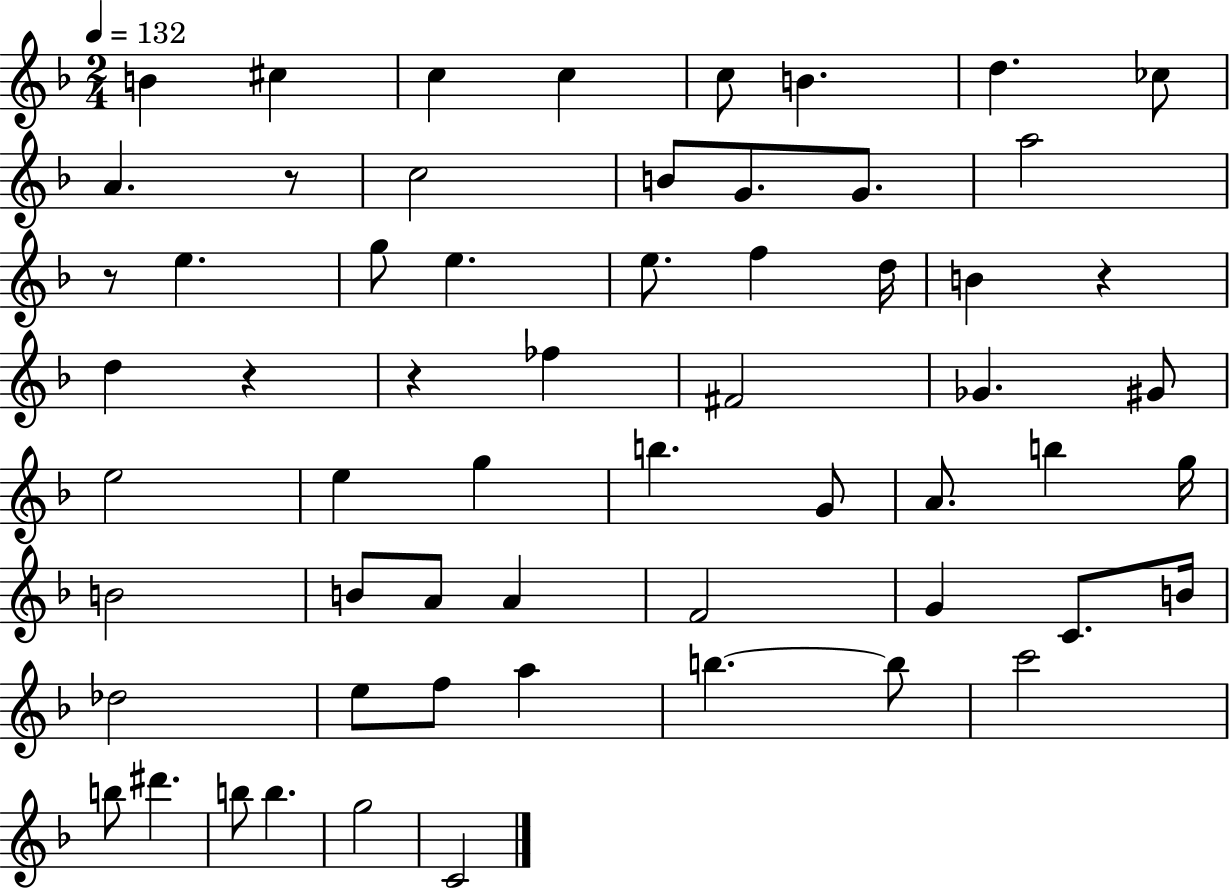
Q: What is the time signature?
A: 2/4